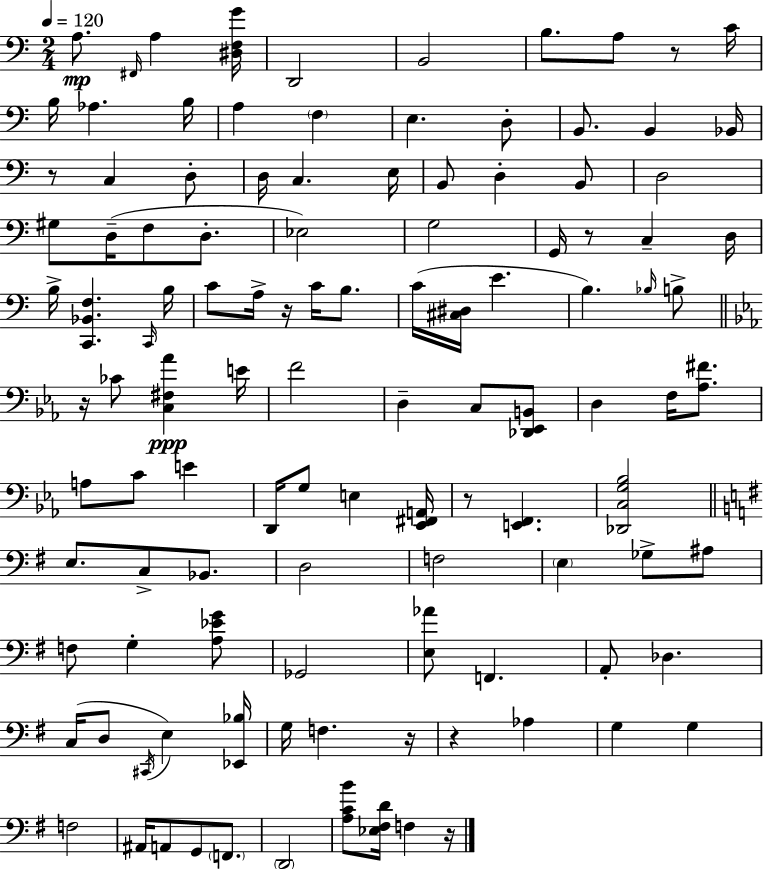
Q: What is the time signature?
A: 2/4